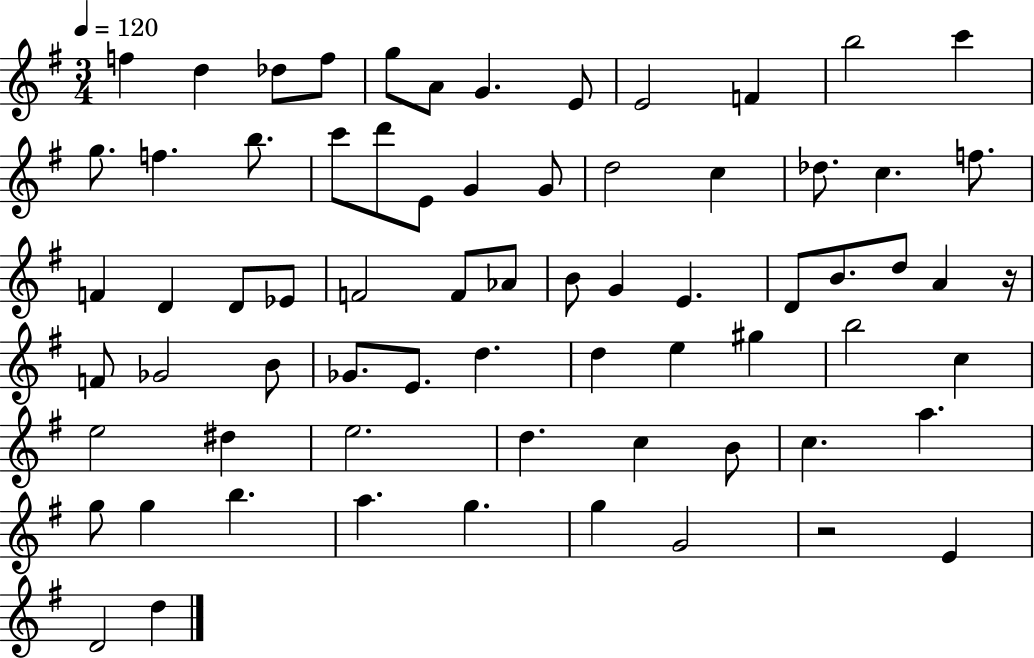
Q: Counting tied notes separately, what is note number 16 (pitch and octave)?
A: C6